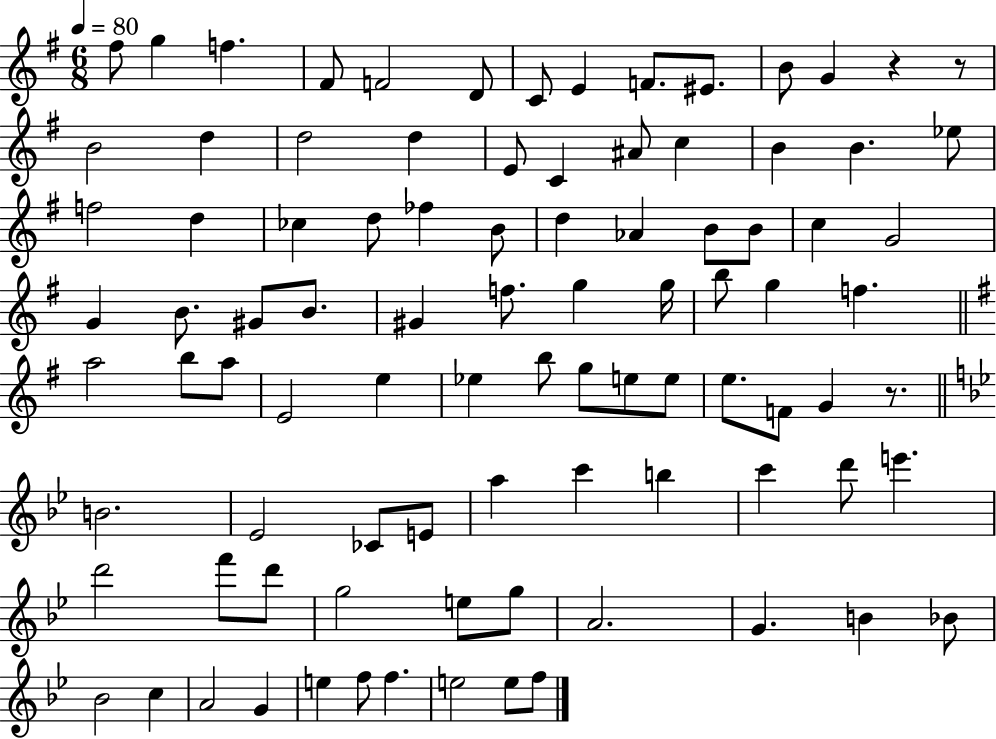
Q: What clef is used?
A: treble